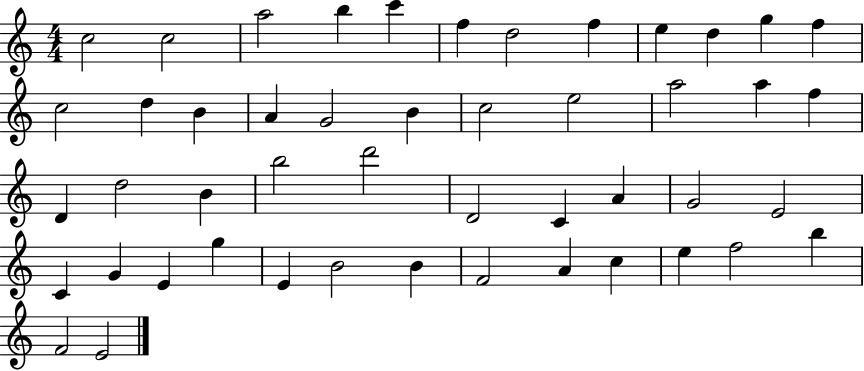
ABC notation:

X:1
T:
M:4/4
L:1/8
K:C
c4 c4 | a4 b2 c'2 | f2 d4 f2 | e2 d2 g2 f2 |
c4 d2 B2 | A2 G4 B2 | c4 e4 | a4 a2 f2 |
D2 d4 B2 | b4 d'4 | D4 C2 A2 | G4 E4 |
C2 G2 E2 g2 | E2 B4 B2 | F4 A2 c2 | e2 f4 b2 |
F4 E4 |]